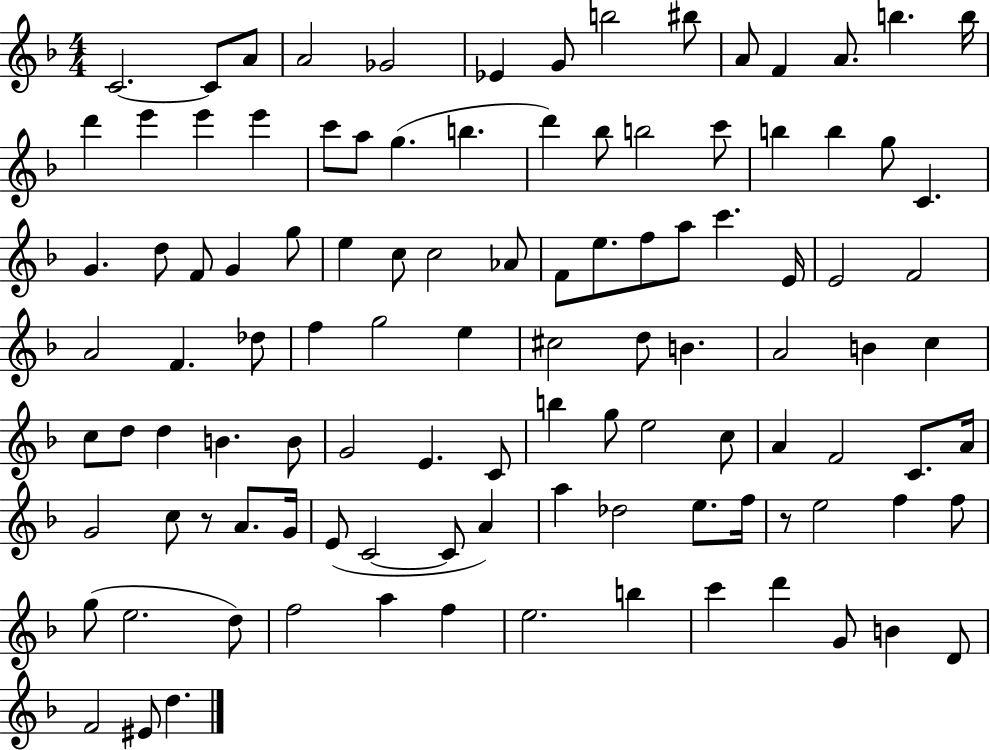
C4/h. C4/e A4/e A4/h Gb4/h Eb4/q G4/e B5/h B#5/e A4/e F4/q A4/e. B5/q. B5/s D6/q E6/q E6/q E6/q C6/e A5/e G5/q. B5/q. D6/q Bb5/e B5/h C6/e B5/q B5/q G5/e C4/q. G4/q. D5/e F4/e G4/q G5/e E5/q C5/e C5/h Ab4/e F4/e E5/e. F5/e A5/e C6/q. E4/s E4/h F4/h A4/h F4/q. Db5/e F5/q G5/h E5/q C#5/h D5/e B4/q. A4/h B4/q C5/q C5/e D5/e D5/q B4/q. B4/e G4/h E4/q. C4/e B5/q G5/e E5/h C5/e A4/q F4/h C4/e. A4/s G4/h C5/e R/e A4/e. G4/s E4/e C4/h C4/e A4/q A5/q Db5/h E5/e. F5/s R/e E5/h F5/q F5/e G5/e E5/h. D5/e F5/h A5/q F5/q E5/h. B5/q C6/q D6/q G4/e B4/q D4/e F4/h E#4/e D5/q.